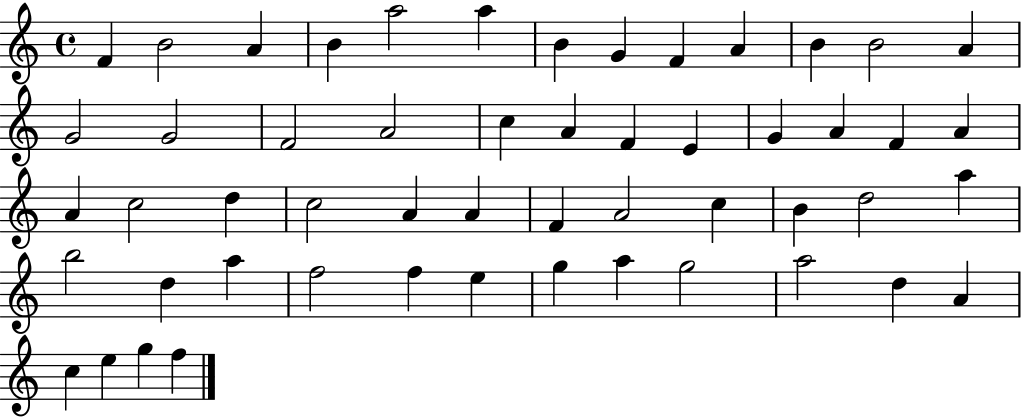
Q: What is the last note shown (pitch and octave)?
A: F5